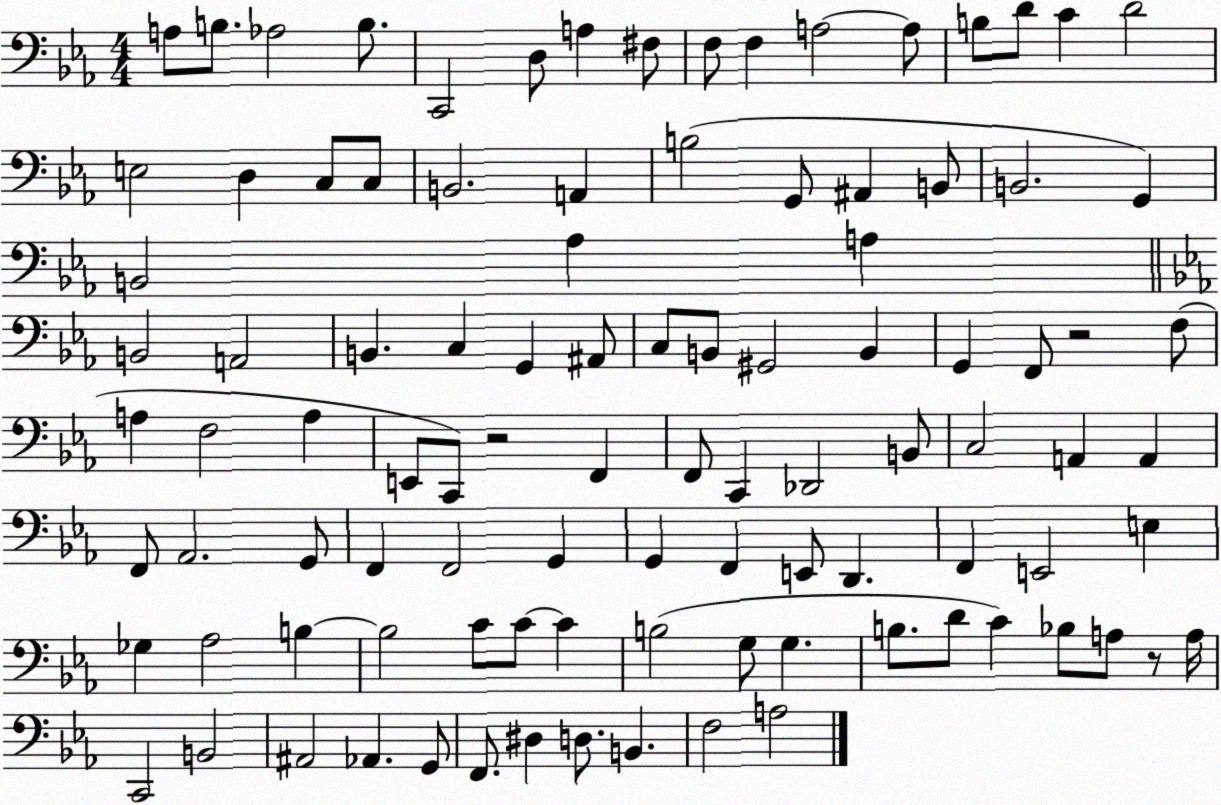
X:1
T:
M:4/4
L:1/8
K:Eb clef=bass
=A, =B,3/2 _A,4 =B,3/2 | C,,4 D, =A,2 ^F, | F, F,2 =A,4- =A, | =B, D C2 D4 |
=E,4 D,2 C, C, | =B,,6 =A,,2 | (=B,4 G,, ^A,,2 =B,, | =B,,6 G,,2) |
=B,,4 A,2 =A,2 ||
K:Eb clef=bass
=B,,4 =A,,4 | =B,,3 C,2 G,,2 ^A,, | C, =B,, ^G,,4 =B,,2 | G,,2 F,, z4 (F, |
=A,2 F,4 =A,2 | =E,, C,,) z4 F,,2 | F,, C,,2 _D,,4 =B,, | C,4 =A,,2 =A,,2 |
F,, A,,6 G,, | F,,2 F,,4 G,,2 | G,,2 F,,2 =E,, D,,3 | F,,2 =E,,4 =E,2 |
_G,2 A,4 =B,2- | =B,4 C C- C2 | (=B,4 G, G,3 | =B,3/2 D C2) _B, =A, z =A,/2 |
C,,4 =B,,4 | ^A,,4 _A,,3 G,, | F,,3/2 ^D,2 =D,3/2 =B,,3 | F,4 =A,4 |]